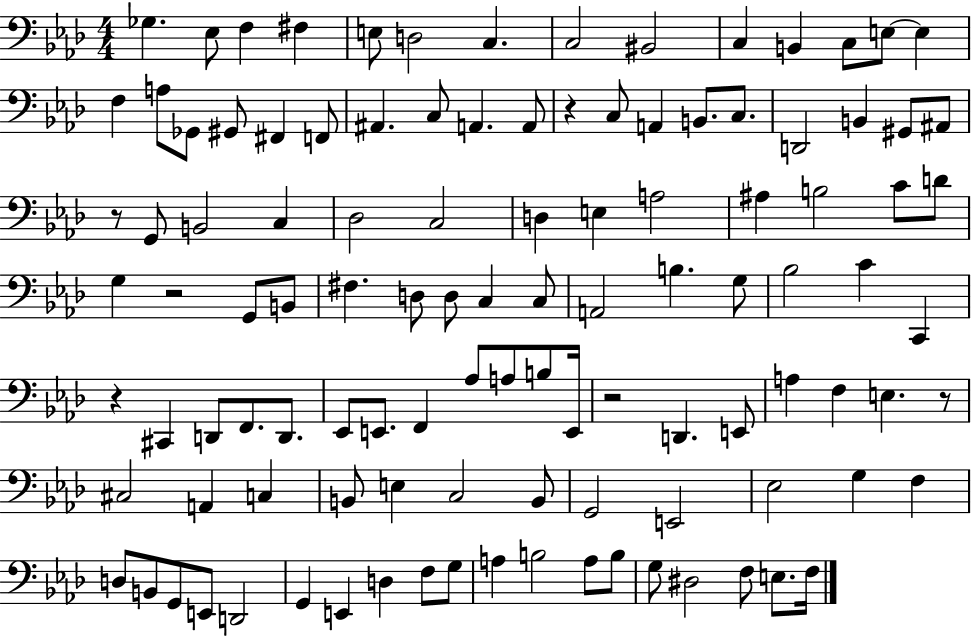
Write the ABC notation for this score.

X:1
T:
M:4/4
L:1/8
K:Ab clef=bass
_G,3 E, F,2 ^F,2 | =E, =D,4 C,3 | C,4 ^B,,4 | C,2 =B,,2 C, =E,- =E,2 |
F,2 =A, _G,, ^G,, ^F,,2 =F,, | ^A,,3 C, =A,,3 =A,, | z2 C, =A,,2 =B,,3/2 C,3/2 | =D,,4 =B,,2 ^G,, ^A,, |
z G,, =B,,4 C,2 | D,4 C,4 | =D,2 =E,2 =A,4 | ^A,2 =B,4 C =D |
G,2 z4 G,, =B,, | ^F,3 =D, =D, C,2 C, | =A,,4 =B,3 G, | B,4 C2 C,,2 |
z2 ^C,,2 =D,, F,,3/2 =D,,3/2 | E,, =E,,3/2 F,,2 A, =A, =B, =E,,/2 | z4 =D,,3 =E,, | =A,2 F,2 =E,3 z |
^C,4 =A,,2 =C,2 | =B,, =E,2 C,4 =B,, | G,,4 =E,,4 | E,4 G,2 F,2 |
=D, =B,, G,, =E,, =D,,4 | G,,2 =E,,2 =D,2 F, G, | =A,2 =B,4 =A, =B, | G, ^D,4 F, =E,3/2 F,/2 |]